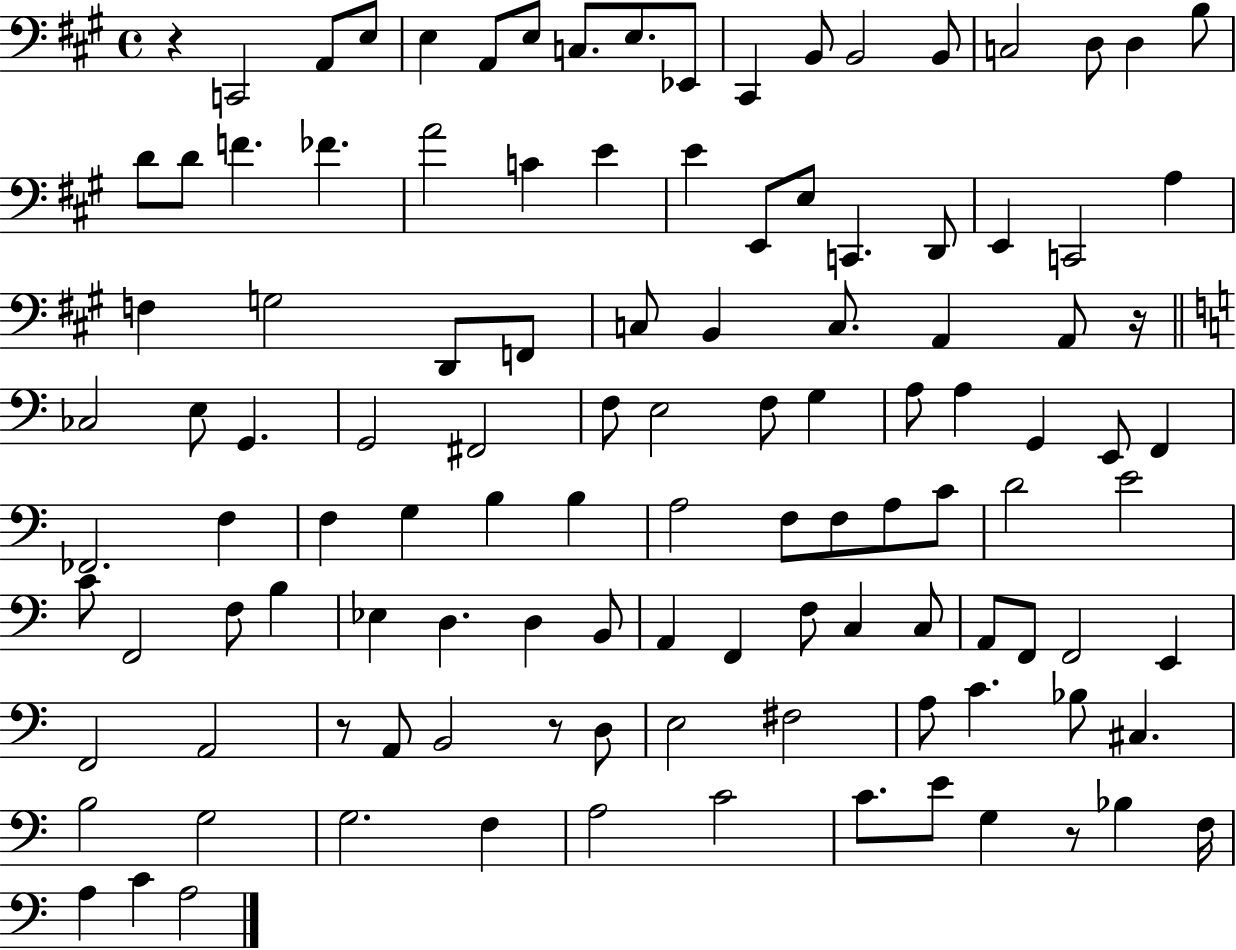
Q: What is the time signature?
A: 4/4